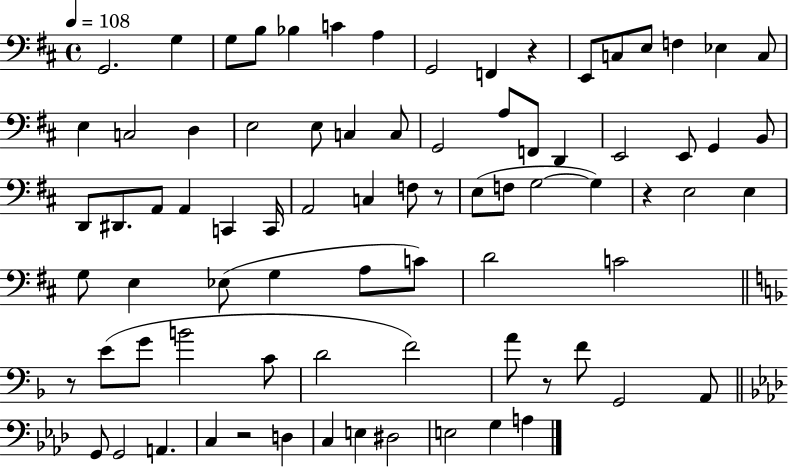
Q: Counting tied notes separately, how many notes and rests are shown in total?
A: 80